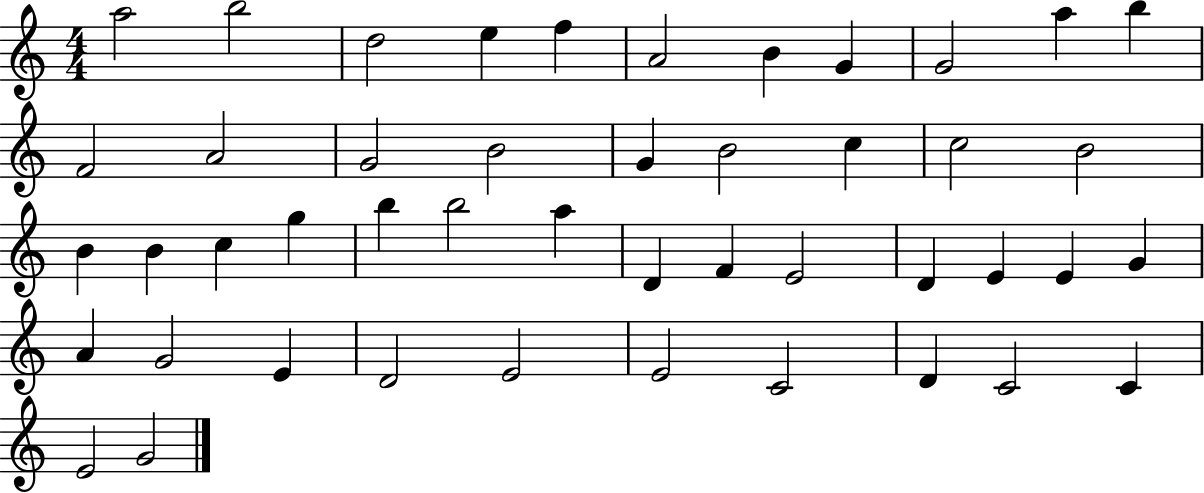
{
  \clef treble
  \numericTimeSignature
  \time 4/4
  \key c \major
  a''2 b''2 | d''2 e''4 f''4 | a'2 b'4 g'4 | g'2 a''4 b''4 | \break f'2 a'2 | g'2 b'2 | g'4 b'2 c''4 | c''2 b'2 | \break b'4 b'4 c''4 g''4 | b''4 b''2 a''4 | d'4 f'4 e'2 | d'4 e'4 e'4 g'4 | \break a'4 g'2 e'4 | d'2 e'2 | e'2 c'2 | d'4 c'2 c'4 | \break e'2 g'2 | \bar "|."
}